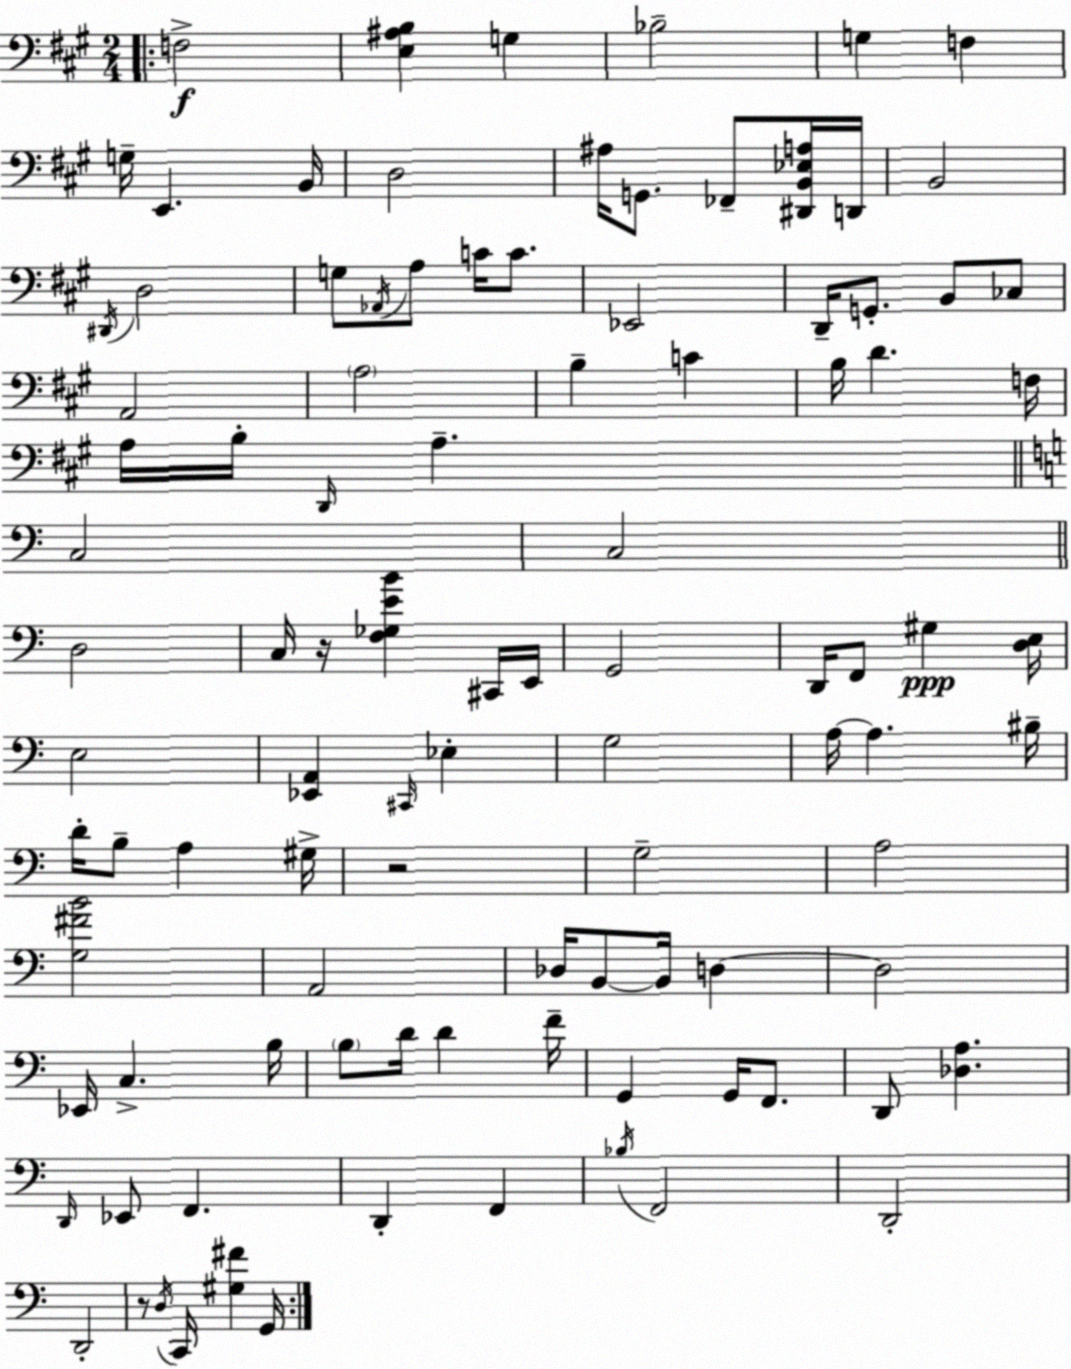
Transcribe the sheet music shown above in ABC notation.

X:1
T:
M:2/4
L:1/8
K:A clef=bass
|: !f!!accent!=F,4 | [E,^A,B,]2 =G,2 | !tenuto!_B,4 | =G,2 =F,2 |
!tenuto!=G,/2 E,,3 B,,/2 | D,4 | ^A,/2 =G,,3/2 !tenuto!_F,, [^D,,B,,_E,=A,]/2 =D,,/2 | B,,4 |
{/^D,,/2} =D,4 | =G, {/_A,,/2} =A, =C/2 =C3/2 | _E,,4 | !tenuto!D,,/2 .=G,,3/2 B,, _C, |
A,,4 | A,4 | !tenuto!B,2 =C2 | B,/2 D3 =F,/2 |
A,/2 .B,/2 {D,,/2} !tenuto!A,3 ||
K:Am clef=bass
C,4 | C,4 ||
K:C clef=bass
D,4 | C,/2 z/2 [F,_G,EB]2 ^C,,/2 E,,/2 | G,,4 | D,,/2 F,, !ppp!^G,2 [D,E,]/2 |
E,4 | [_E,,A,,]2 {^C,,/2} ._E,2 | G,4 | A,/2- A,3 !tenuto!^B,/2 |
.D/2 !tenuto!B, A,2 !accent!^G,/2 | z4 | !tenuto!G,4 | A,4 |
[G,^FB]4 | A,,4 | _D,/2 B,,- B,,/2 =D,2- | D,4 |
_E,,/2 !accent!C,3 B,/2 | B, D/2 D2 !tenuto!F/2 | G,,2 G,,/2 F,,3/2 | D,, [_D,A,]3 |
{D,,/2} _E,, F,,3 | .D,,2 F,,2 | {/_B,/2} F,,4 | .D,,4 |
.D,,4 | z {/D,/2} C,,/2 [^G,^F]2 =G,,/2 :|